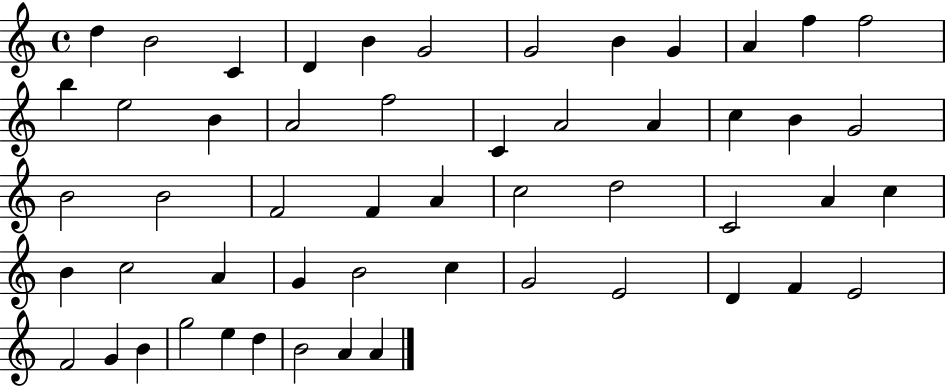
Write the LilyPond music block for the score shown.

{
  \clef treble
  \time 4/4
  \defaultTimeSignature
  \key c \major
  d''4 b'2 c'4 | d'4 b'4 g'2 | g'2 b'4 g'4 | a'4 f''4 f''2 | \break b''4 e''2 b'4 | a'2 f''2 | c'4 a'2 a'4 | c''4 b'4 g'2 | \break b'2 b'2 | f'2 f'4 a'4 | c''2 d''2 | c'2 a'4 c''4 | \break b'4 c''2 a'4 | g'4 b'2 c''4 | g'2 e'2 | d'4 f'4 e'2 | \break f'2 g'4 b'4 | g''2 e''4 d''4 | b'2 a'4 a'4 | \bar "|."
}